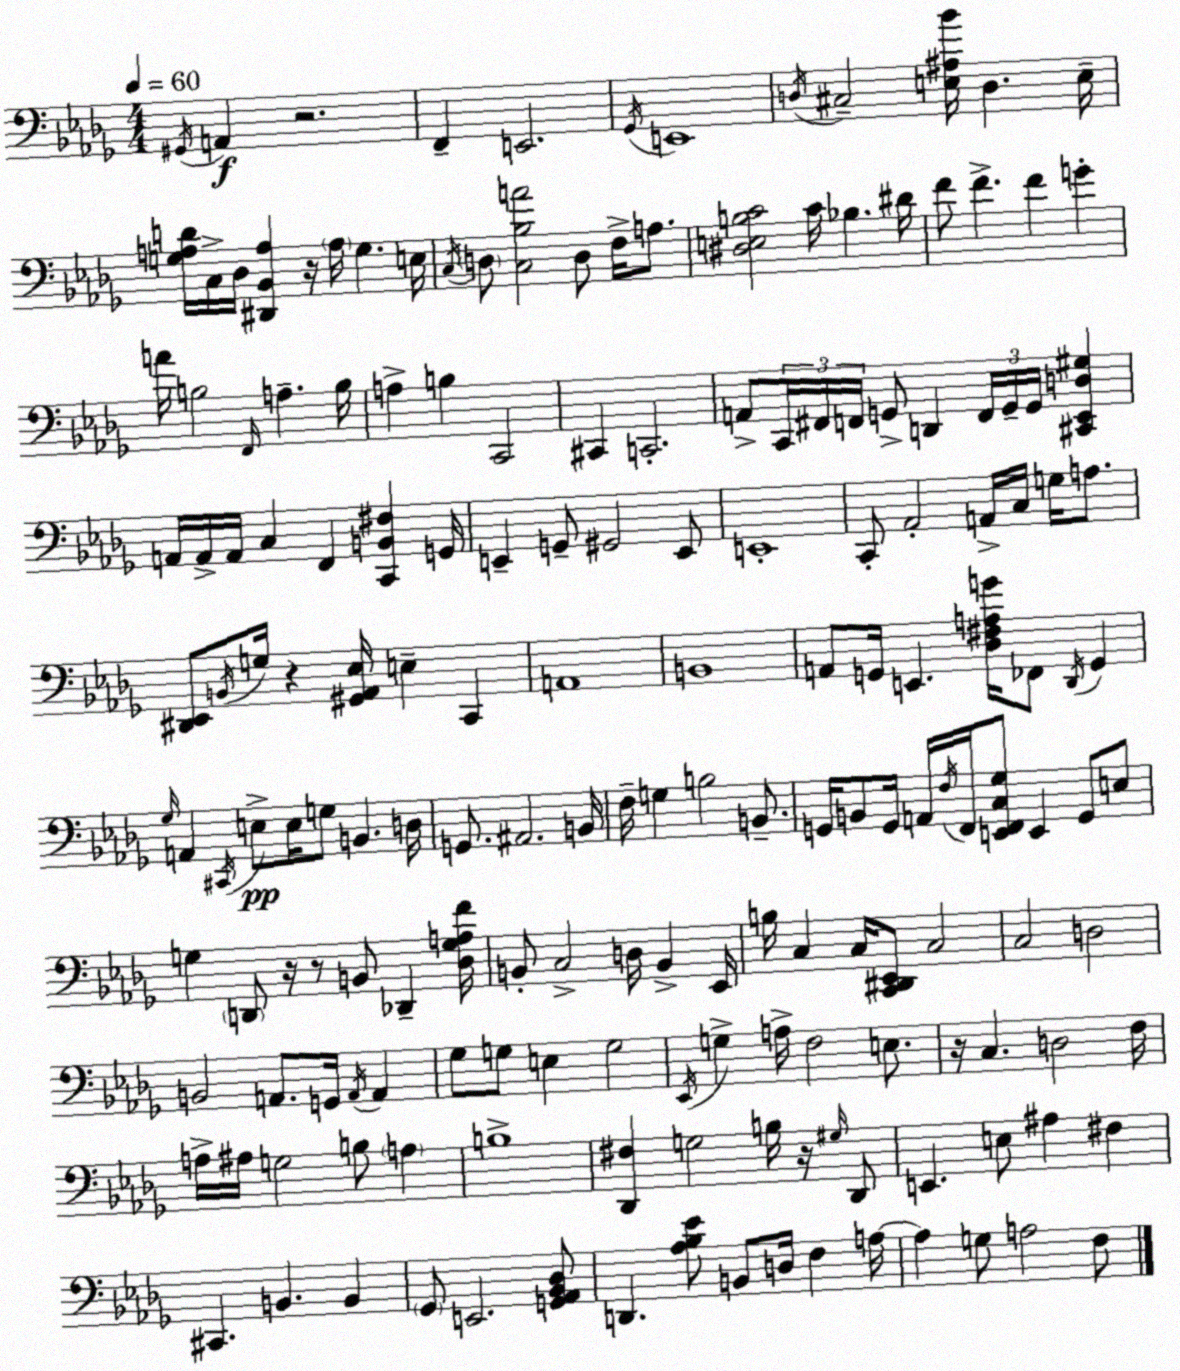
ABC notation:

X:1
T:
M:4/4
L:1/8
Q:1/4=60
K:Bbm clef=bass
{/^G,,/2} !f!=A,,2 z6 | !tenuto!F,,2 =E,,6 | {/G,,/2} =E,,8 | {/=D,/2} !tenuto!^C,4 [=E,^A,B]/2 =D,3 !tenuto!=E,/2 |
[=G,=A,=D]/2 !accent!C,/2 _D,/2 [^D,,B,,=A,]2 z/2 =A,/2 =G,3 =E,/2 | {/C,/2} =D, [C,B,=A]4 =D, !accent!F,/2 =A,3/2 | [^D,=E,=B,C]4 C/2 _B,3 ^D/2 | F !accent!F3 F2 .=G2 |
=A/2 =B,4 {F,,/2} !tenuto!=A,3 =B,/2 | !accent!=A,2 =B,2 C,,4 | ^C,,2 .=C,,6 | !accent!=A,, (3C,,/2 ^F,,/2 =F,,/2 !accent!=G,, =D,,2 (3=F,,/2 !tenuto!=G,,/2 =G,,/2 [^C,,E,,=D,^G,]2 |
=A,,/2 !accent!=A,,/2 =A,,/2 C,2 F,,2 [C,,=B,,^F,]2 =G,,/2 | !tenuto!=E,,2 !tenuto!=G,, ^G,,4 =E,, | .=E,,8 | .C,, .A,,4 !accent!=A,,/2 C,/2 =G,/2 =A,3/2 |
[^D,,E,,] {/=B,,/2} =G,/2 z2 [^G,,A,,E,]/2 !tenuto!=E,2 C,,2 | =A,,8 | =B,,8 | =A,, =G,,/2 =E,,3 [D,^F,=A,=G]/2 _F,, {/D,,/2} =G,,2 |
{G,/2} =A,,2 {/^C,,/2} !pp!!accent!=E, =E,/2 =G, =B,,3 =D,/2 | =G,,3/2 ^A,,6 =B,,/2 | !tenuto!F,/2 =G,2 =B,4 !tenuto!=B,,3/2 | =G,,/2 =B,, =G,,/2 =A,,/2 {/F,/2} F,,/2 [=E,,F,,C,_G,] =E,,2 =G,, =E, |
=G,2 =D,, z/2 z =B,, !tenuto!_D,,2 [_D,=G,=A,F]/2 | .=B,, !accent!C,4 =D,/2 !accent!=B,,2 E,,/2 | =B,/2 C,2 C,/2 [C,,^D,,E,,] C,4 | C,4 =D,4 |
=B,,4 =A,,3/2 =G,,/2 {/=A,,/2} =A,,2 | G, =G, =E,2 =G,4 | {/E,,/2} !accent!=G,2 !accent!=A,/2 F,4 =E,3/2 | z/2 C,3 =D,4 F,/2 |
!accent!=A,/2 ^A,/2 =G,4 =B, =A,2 | !accent!=B,8 | [D,,^F,]2 =G,4 =B,/2 z/2 {^G,/2} D,, | =E,,3 =E, ^A,2 ^F,2 |
^C,,3 =B,,3 =B,,2 | G,, =E,,6 [=G,,A,,B,,D,] | =D,,3 [A,B,E] =B,, =D,/2 F,2 =A,/2- | =A,2 =G, =A,4 F, |]